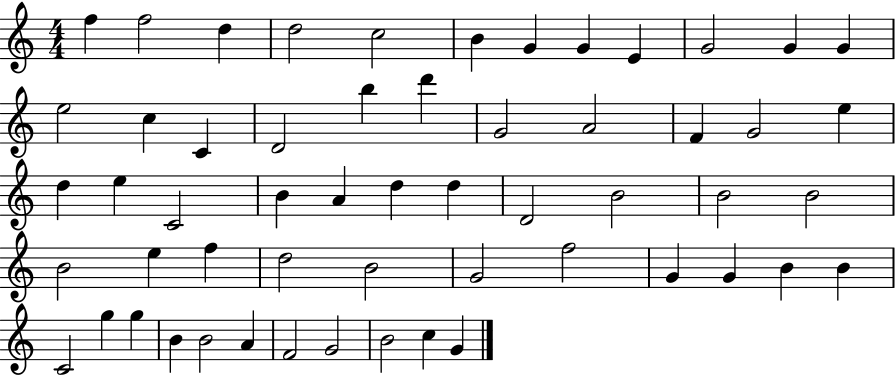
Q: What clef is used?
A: treble